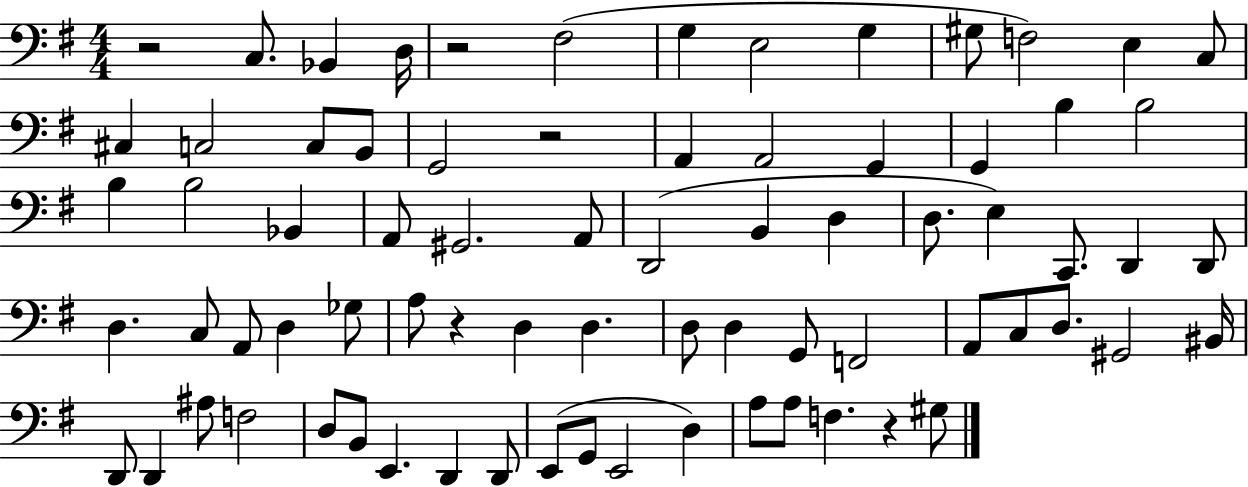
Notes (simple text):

R/h C3/e. Bb2/q D3/s R/h F#3/h G3/q E3/h G3/q G#3/e F3/h E3/q C3/e C#3/q C3/h C3/e B2/e G2/h R/h A2/q A2/h G2/q G2/q B3/q B3/h B3/q B3/h Bb2/q A2/e G#2/h. A2/e D2/h B2/q D3/q D3/e. E3/q C2/e. D2/q D2/e D3/q. C3/e A2/e D3/q Gb3/e A3/e R/q D3/q D3/q. D3/e D3/q G2/e F2/h A2/e C3/e D3/e. G#2/h B#2/s D2/e D2/q A#3/e F3/h D3/e B2/e E2/q. D2/q D2/e E2/e G2/e E2/h D3/q A3/e A3/e F3/q. R/q G#3/e